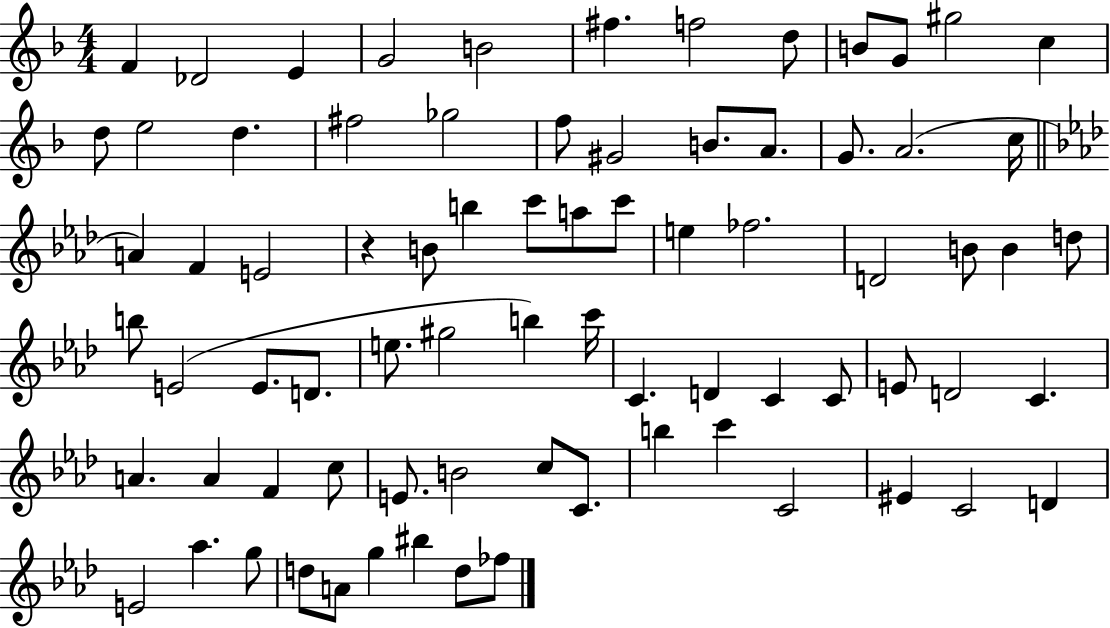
X:1
T:
M:4/4
L:1/8
K:F
F2 _D4 E2 | G4 =B4 | ^f3 =f4 d | =B G ^g4 c2 |
d e4 d3 | ^f4 _g4 | f ^G4 =B3/2 A3/2 | G3/2 (A6 c/2 ||
K:Ab
=A2) F2 =E4 | z2 =B =b2 c' =a c' | =e2 _f6 | =D4 =B =B2 =d |
=b (=E4 =E3/2 =D3/2 | =e3/2 ^g4 =b2) c'/2 | C3 =D2 C2 C | =E =D4 C3 |
=A3 =A2 F2 c | =E3/2 =B4 c C3/2 | =b2 c'2 C4 | ^E2 C4 =D2 |
=E4 a3 g | =d =A g2 ^b2 =d _f |]